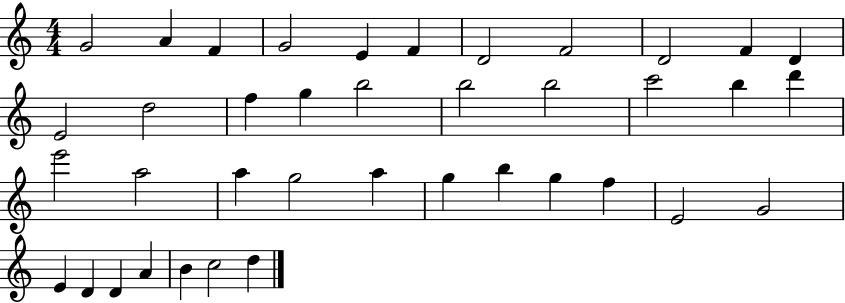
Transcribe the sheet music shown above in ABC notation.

X:1
T:
M:4/4
L:1/8
K:C
G4 A2 F2 | G4 E2 F2 | D4 F4 | D4 F2 D2 |
E4 d4 | f2 g2 b4 | b4 b4 | c'4 b2 d'2 |
e'4 a4 | a2 g4 a2 | g2 b2 g2 f2 | E4 G4 |
E2 D2 D2 A2 | B2 c4 d2 |]